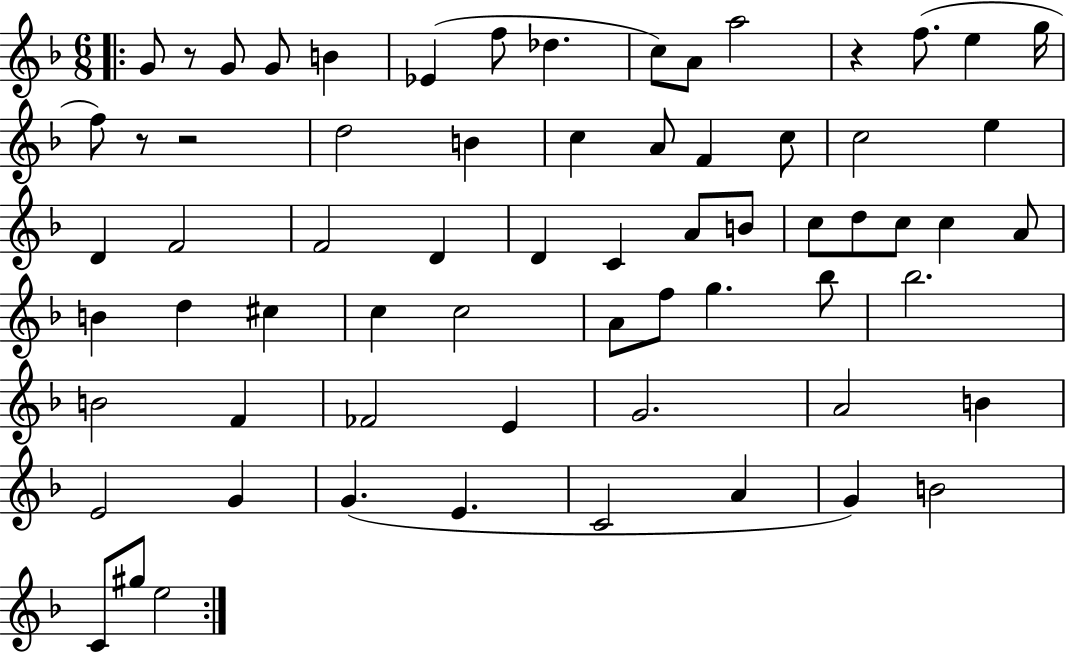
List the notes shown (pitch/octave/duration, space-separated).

G4/e R/e G4/e G4/e B4/q Eb4/q F5/e Db5/q. C5/e A4/e A5/h R/q F5/e. E5/q G5/s F5/e R/e R/h D5/h B4/q C5/q A4/e F4/q C5/e C5/h E5/q D4/q F4/h F4/h D4/q D4/q C4/q A4/e B4/e C5/e D5/e C5/e C5/q A4/e B4/q D5/q C#5/q C5/q C5/h A4/e F5/e G5/q. Bb5/e Bb5/h. B4/h F4/q Fb4/h E4/q G4/h. A4/h B4/q E4/h G4/q G4/q. E4/q. C4/h A4/q G4/q B4/h C4/e G#5/e E5/h